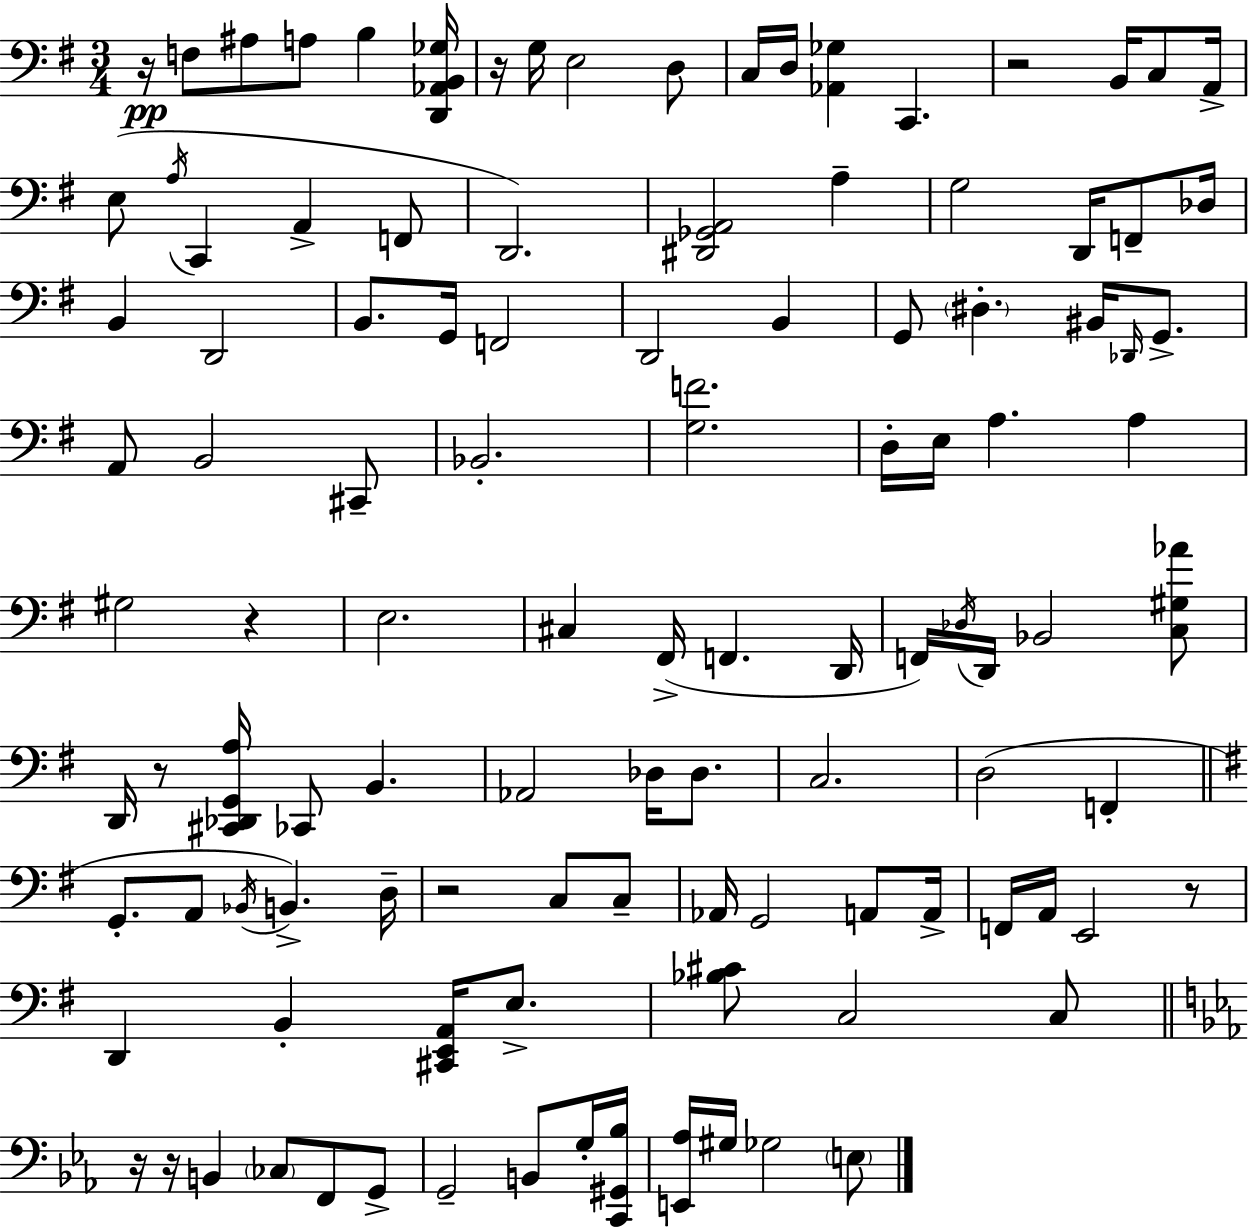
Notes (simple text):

R/s F3/e A#3/e A3/e B3/q [D2,Ab2,B2,Gb3]/s R/s G3/s E3/h D3/e C3/s D3/s [Ab2,Gb3]/q C2/q. R/h B2/s C3/e A2/s E3/e {A3/s} C2/q A2/q F2/e D2/h. [D#2,Gb2,A2]/h A3/q G3/h D2/s F2/e Db3/s B2/q D2/h B2/e. G2/s F2/h D2/h B2/q G2/e D#3/q. B#2/s {Db2/s} G2/e. A2/e B2/h C#2/e Bb2/h. [G3,F4]/h. D3/s E3/s A3/q. A3/q G#3/h R/q E3/h. C#3/q F#2/s F2/q. D2/s F2/s {Db3/s} D2/s Bb2/h [C3,G#3,Ab4]/e D2/s R/e [C#2,Db2,G2,A3]/s Cb2/e B2/q. Ab2/h Db3/s Db3/e. C3/h. D3/h F2/q G2/e. A2/e {Bb2/s} B2/q. D3/s R/h C3/e C3/e Ab2/s G2/h A2/e A2/s F2/s A2/s E2/h R/e D2/q B2/q [C#2,E2,A2]/s E3/e. [Bb3,C#4]/e C3/h C3/e R/s R/s B2/q Cb3/e F2/e G2/e G2/h B2/e G3/s [C2,G#2,Bb3]/s [E2,Ab3]/s G#3/s Gb3/h E3/e